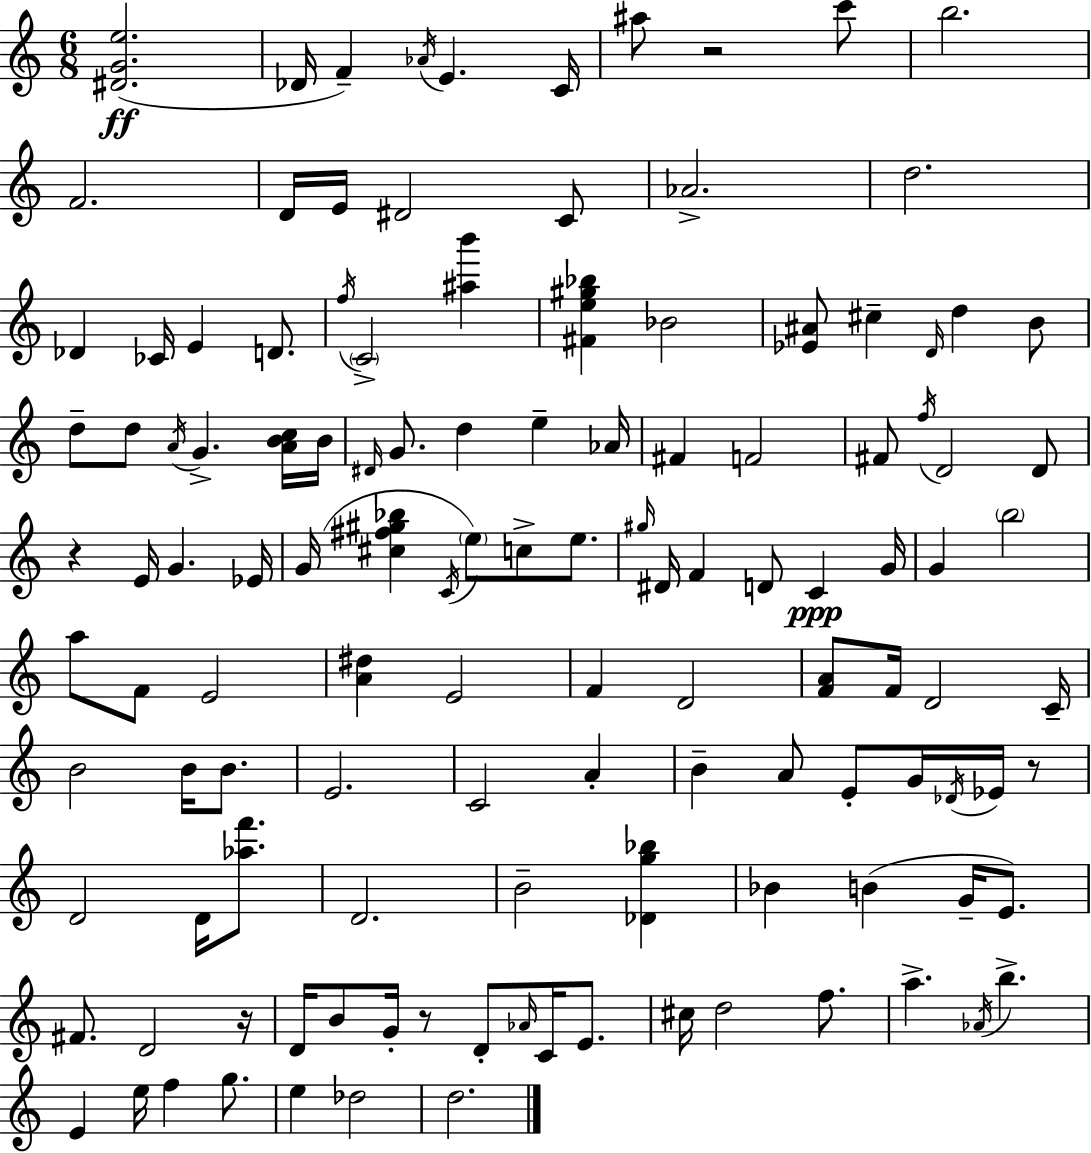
X:1
T:
M:6/8
L:1/8
K:Am
(!ff![^DGe]6 | _D/2 !tenuto!F2) {/_A/2} E3 C/2 | ^a z4 c' | b6 |
F6 | D/2 E/2 ^D4 C | !accent!_A6 | d6 |
_D2 _C/2 E2 =D3/2 | {/f/2} !accent!C4 [^ab']2 | [^Fe^g_b]2 _B4 | [_E^A] !tenuto!^c2 {D/2} d2 B |
!tenuto!d d {/A/2} !accent!G3 [ABc]/2 B/2 | {^D/2} G3/2 =d2 !tenuto!e2 _A/2 | ^F2 =F4 | ^F {/=f/2} D4 D |
z2 E/2 G3 _E/2 | (G/2 [^c^f^g_b]2 {/=C/2} e) !accent!=c e3/2 | {^g/2} ^D/2 F2 =D !ppp!C2 =G/2 | G2 b4 |
a F E4 | [A^d]2 E4 | F2 D4 | [FA] F/2 D4 !tenuto!C/2 |
B4 B/2 B3/2 | E6 | C4 .A2 | !tenuto!B2 A .E G/2 {/_D/2} _E/2 z |
D4 D/2 [_af']3/2 | D6 | !tenuto!B4 [_Dg_b]2 | _B2 (=B2 !tenuto!G/2 E3/2) |
^F3/2 D4 z/2 | D/2 B .G/2 z .D {_A/2} C/2 E3/2 | ^c/2 d4 f3/2 | !accent!a3 {/_A/2} !accent!b3 |
E2 e/2 f2 g3/2 | e2 _d4 | d6 |]